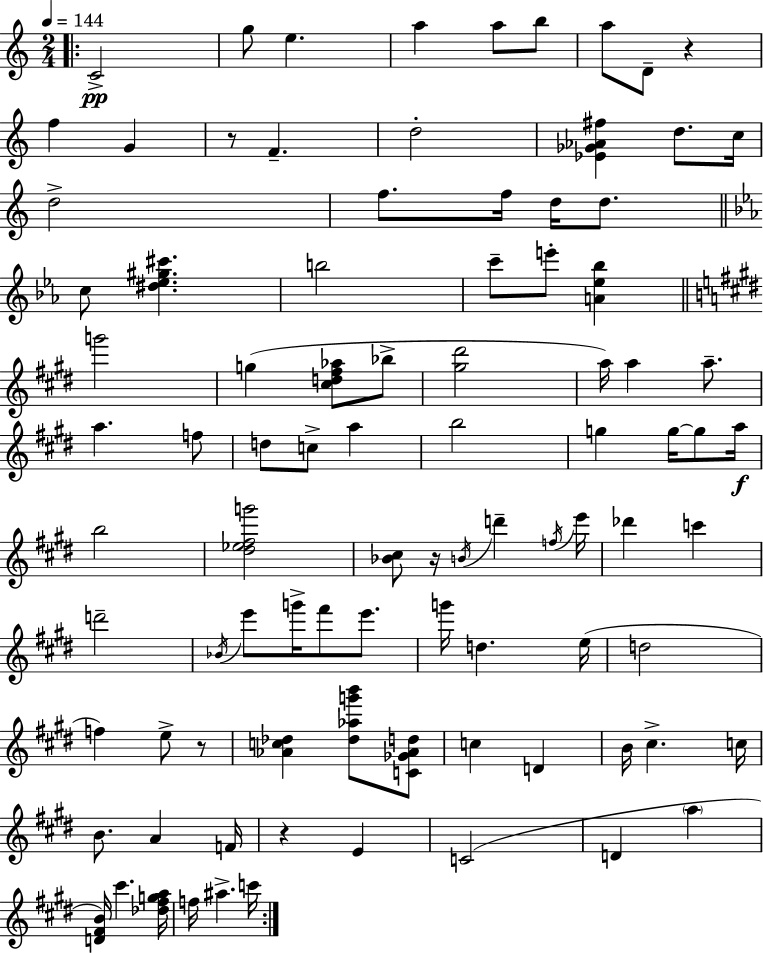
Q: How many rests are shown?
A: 5